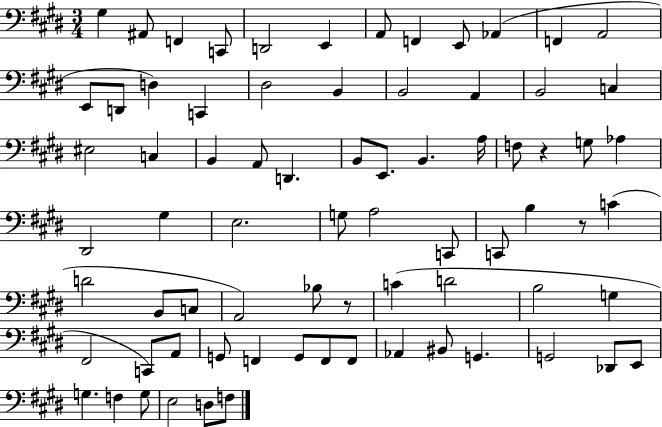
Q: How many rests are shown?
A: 3